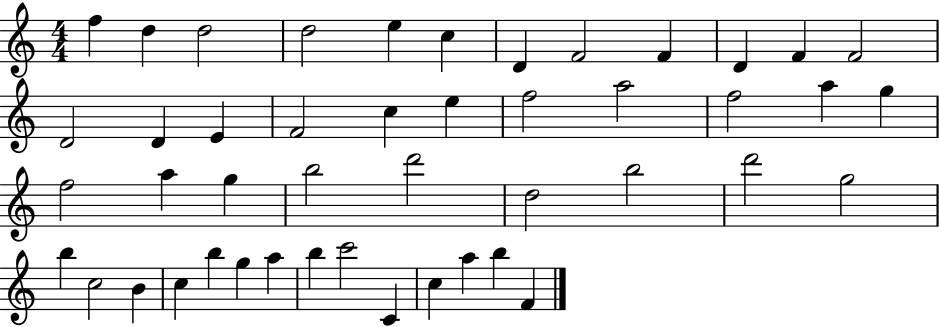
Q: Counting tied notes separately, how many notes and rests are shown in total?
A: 46